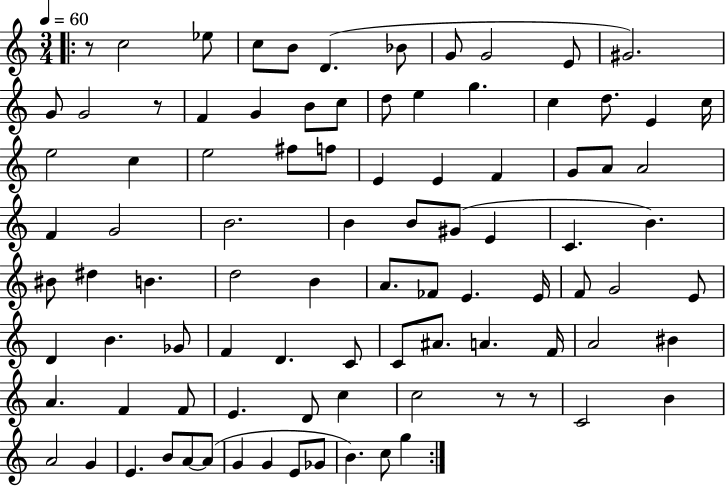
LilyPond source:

{
  \clef treble
  \numericTimeSignature
  \time 3/4
  \key c \major
  \tempo 4 = 60
  \repeat volta 2 { \bar ".|:" r8 c''2 ees''8 | c''8 b'8 d'4.( bes'8 | g'8 g'2 e'8 | gis'2.) | \break g'8 g'2 r8 | f'4 g'4 b'8 c''8 | d''8 e''4 g''4. | c''4 d''8. e'4 c''16 | \break e''2 c''4 | e''2 fis''8 f''8 | e'4 e'4 f'4 | g'8 a'8 a'2 | \break f'4 g'2 | b'2. | b'4 b'8 gis'8( e'4 | c'4. b'4.) | \break bis'8 dis''4 b'4. | d''2 b'4 | a'8. fes'8 e'4. e'16 | f'8 g'2 e'8 | \break d'4 b'4. ges'8 | f'4 d'4. c'8 | c'8 ais'8. a'4. f'16 | a'2 bis'4 | \break a'4. f'4 f'8 | e'4. d'8 c''4 | c''2 r8 r8 | c'2 b'4 | \break a'2 g'4 | e'4. b'8 a'8~ a'8( | g'4 g'4 e'8 ges'8 | b'4.) c''8 g''4 | \break }
}